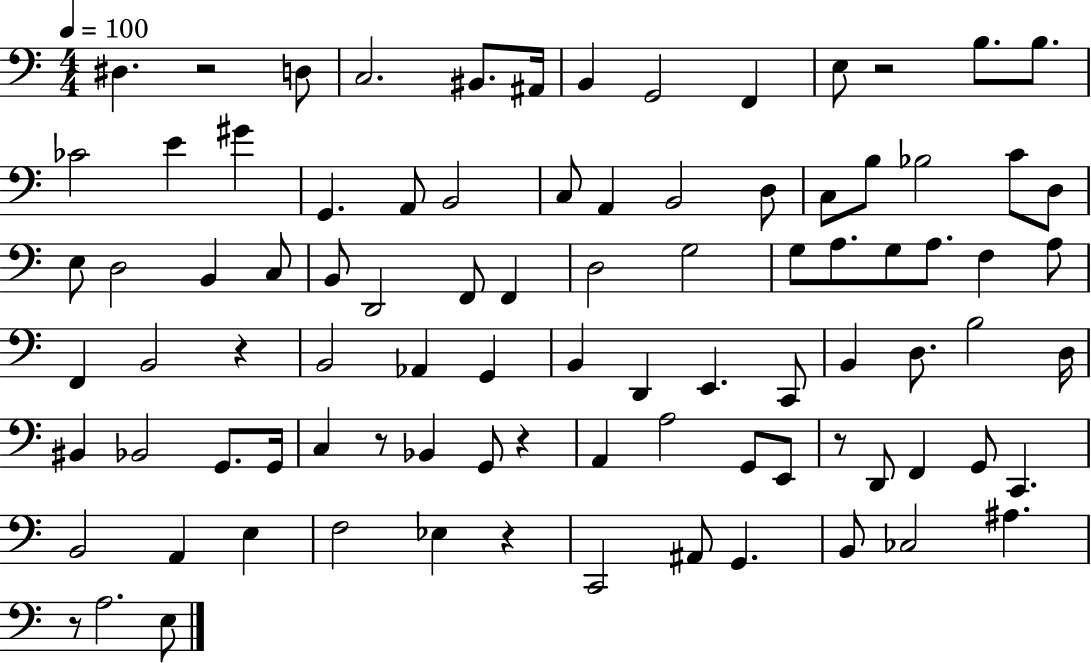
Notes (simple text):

D#3/q. R/h D3/e C3/h. B#2/e. A#2/s B2/q G2/h F2/q E3/e R/h B3/e. B3/e. Cb4/h E4/q G#4/q G2/q. A2/e B2/h C3/e A2/q B2/h D3/e C3/e B3/e Bb3/h C4/e D3/e E3/e D3/h B2/q C3/e B2/e D2/h F2/e F2/q D3/h G3/h G3/e A3/e. G3/e A3/e. F3/q A3/e F2/q B2/h R/q B2/h Ab2/q G2/q B2/q D2/q E2/q. C2/e B2/q D3/e. B3/h D3/s B#2/q Bb2/h G2/e. G2/s C3/q R/e Bb2/q G2/e R/q A2/q A3/h G2/e E2/e R/e D2/e F2/q G2/e C2/q. B2/h A2/q E3/q F3/h Eb3/q R/q C2/h A#2/e G2/q. B2/e Cb3/h A#3/q. R/e A3/h. E3/e